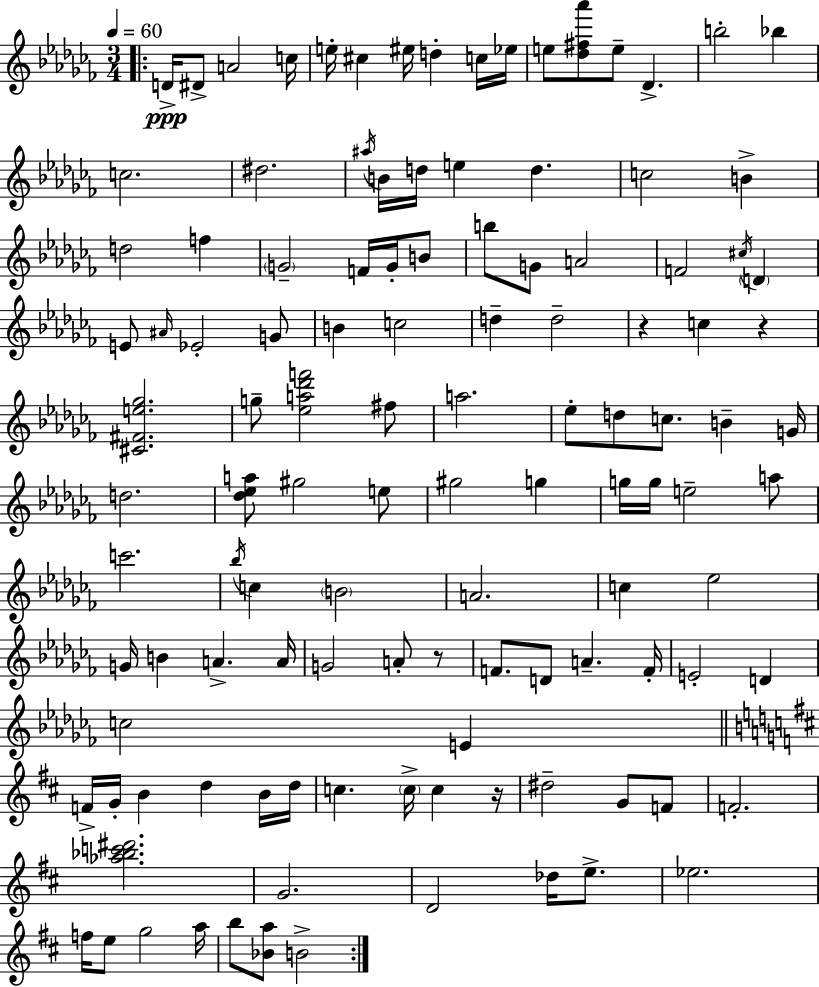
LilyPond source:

{
  \clef treble
  \numericTimeSignature
  \time 3/4
  \key aes \minor
  \tempo 4 = 60
  \repeat volta 2 { \bar ".|:" d'16->\ppp dis'8-> a'2 c''16 | e''16-. cis''4 eis''16 d''4-. c''16 ees''16 | e''8 <des'' fis'' aes'''>8 e''8-- des'4.-> | b''2-. bes''4 | \break c''2. | dis''2. | \acciaccatura { ais''16 } b'16 d''16 e''4 d''4. | c''2 b'4-> | \break d''2 f''4 | \parenthesize g'2-- f'16 g'16-. b'8 | b''8 g'8 a'2 | f'2 \acciaccatura { cis''16 } \parenthesize d'4 | \break e'8 \grace { ais'16 } ees'2-. g'8 | b'4 c''2 | d''4-- d''2-- | r4 c''4 r4 | \break <cis' fis' e'' ges''>2. | g''8-- <ees'' a'' des''' f'''>2 fis''8 | a''2. | ees''8-. d''8 c''8. b'4-- g'16 | \break d''2. | <des'' ees'' a''>8 gis''2 e''8 | gis''2 g''4 | g''16 g''16 e''2-- a''8 | \break c'''2. | \acciaccatura { bes''16 } c''4 \parenthesize b'2 | a'2. | c''4 ees''2 | \break g'16 b'4 a'4.-> a'16 | g'2 a'8-. r8 | f'8. d'8 a'4.-- f'16-. | e'2-. d'4 | \break c''2 e'4 | \bar "||" \break \key d \major f'16-> g'16-. b'4 d''4 b'16 d''16 | c''4. \parenthesize c''16-> c''4 r16 | dis''2-- g'8 f'8 | f'2.-. | \break <aes'' bes'' c''' dis'''>2. | g'2. | d'2 des''16 e''8.-> | ees''2. | \break f''16 e''8 g''2 a''16 | b''8 <bes' a''>8 b'2-> | }
}